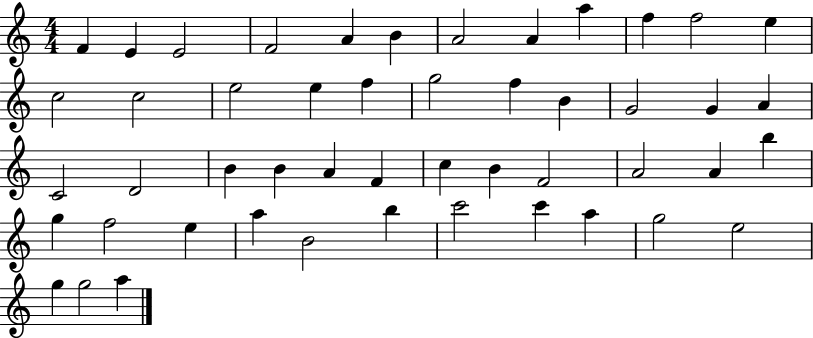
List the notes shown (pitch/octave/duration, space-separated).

F4/q E4/q E4/h F4/h A4/q B4/q A4/h A4/q A5/q F5/q F5/h E5/q C5/h C5/h E5/h E5/q F5/q G5/h F5/q B4/q G4/h G4/q A4/q C4/h D4/h B4/q B4/q A4/q F4/q C5/q B4/q F4/h A4/h A4/q B5/q G5/q F5/h E5/q A5/q B4/h B5/q C6/h C6/q A5/q G5/h E5/h G5/q G5/h A5/q